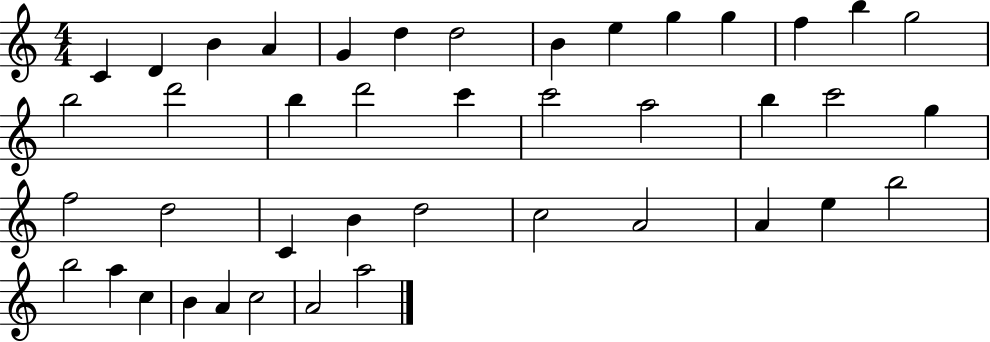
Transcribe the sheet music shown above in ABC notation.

X:1
T:
M:4/4
L:1/8
K:C
C2 D2 B2 A2 | G2 d2 d4 | B2 e2 g2 g2 | f2 b2 g4 |
b4 d'4 | b2 d'4 c'2 | c'4 a4 | b2 c'4 g2 |
f4 d4 | C2 B2 d4 | c4 A4 | A2 e2 b4 |
b4 a2 c2 | B2 A2 c4 | A4 a4 |]